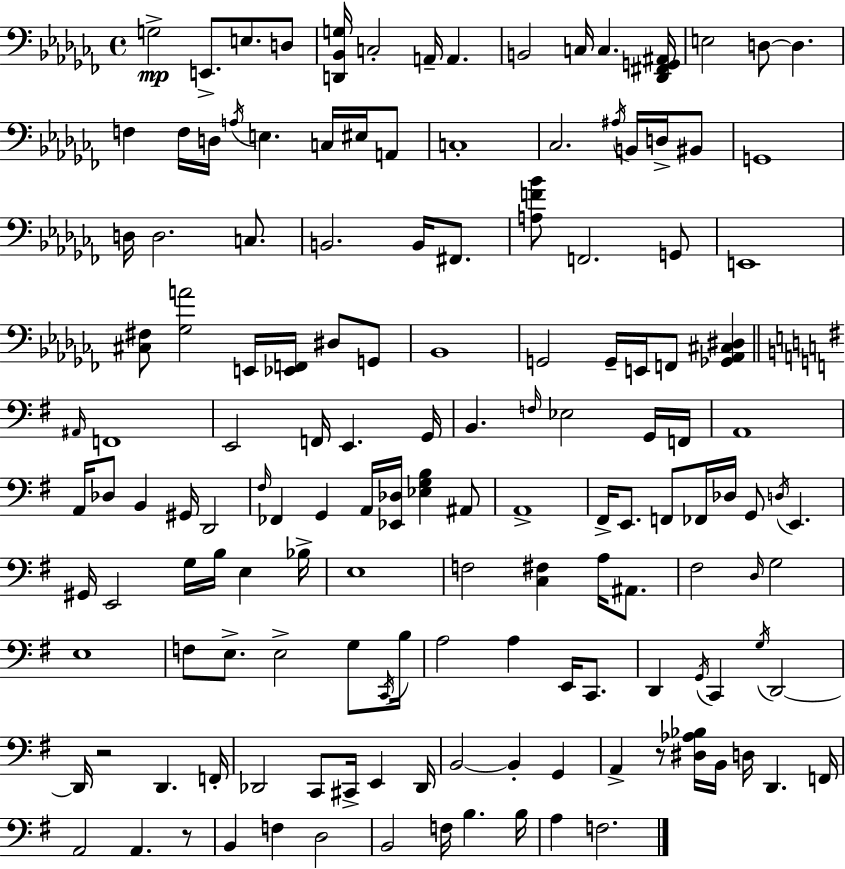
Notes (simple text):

G3/h E2/e. E3/e. D3/e [D2,Bb2,G3]/s C3/h A2/s A2/q. B2/h C3/s C3/q. [Db2,F#2,G2,A#2]/s E3/h D3/e D3/q. F3/q F3/s D3/s {A3/s} E3/q. C3/s E#3/s A2/e C3/w Cb3/h. {A#3/s} B2/s D3/s B#2/e G2/w D3/s D3/h. C3/e. B2/h. B2/s F#2/e. [A3,F4,Bb4]/e F2/h. G2/e E2/w [C#3,F#3]/e [Gb3,A4]/h E2/s [Eb2,F2]/s D#3/e G2/e Bb2/w G2/h G2/s E2/s F2/e [Gb2,Ab2,C#3,D#3]/q {A#2/s} F2/w E2/h F2/s E2/q. G2/s B2/q. {F3/s} Eb3/h G2/s F2/s A2/w A2/s Db3/e B2/q G#2/s D2/h {F#3/s} Fb2/q G2/q A2/s [Eb2,Db3]/s [Eb3,G3,B3]/q A#2/e A2/w F#2/s E2/e. F2/e Fb2/s Db3/s G2/e {D3/s} E2/q. G#2/s E2/h G3/s B3/s E3/q Bb3/s E3/w F3/h [C3,F#3]/q A3/s A#2/e. F#3/h {D3/s} G3/h E3/w F3/e E3/e. E3/h G3/e {C2/s} B3/s A3/h A3/q E2/s C2/e. D2/q {G2/s} C2/q {G3/s} D2/h D2/s R/h D2/q. F2/s Db2/h C2/e C#2/s E2/q Db2/s B2/h B2/q G2/q A2/q R/e [D#3,Ab3,Bb3]/s B2/s D3/s D2/q. F2/s A2/h A2/q. R/e B2/q F3/q D3/h B2/h F3/s B3/q. B3/s A3/q F3/h.